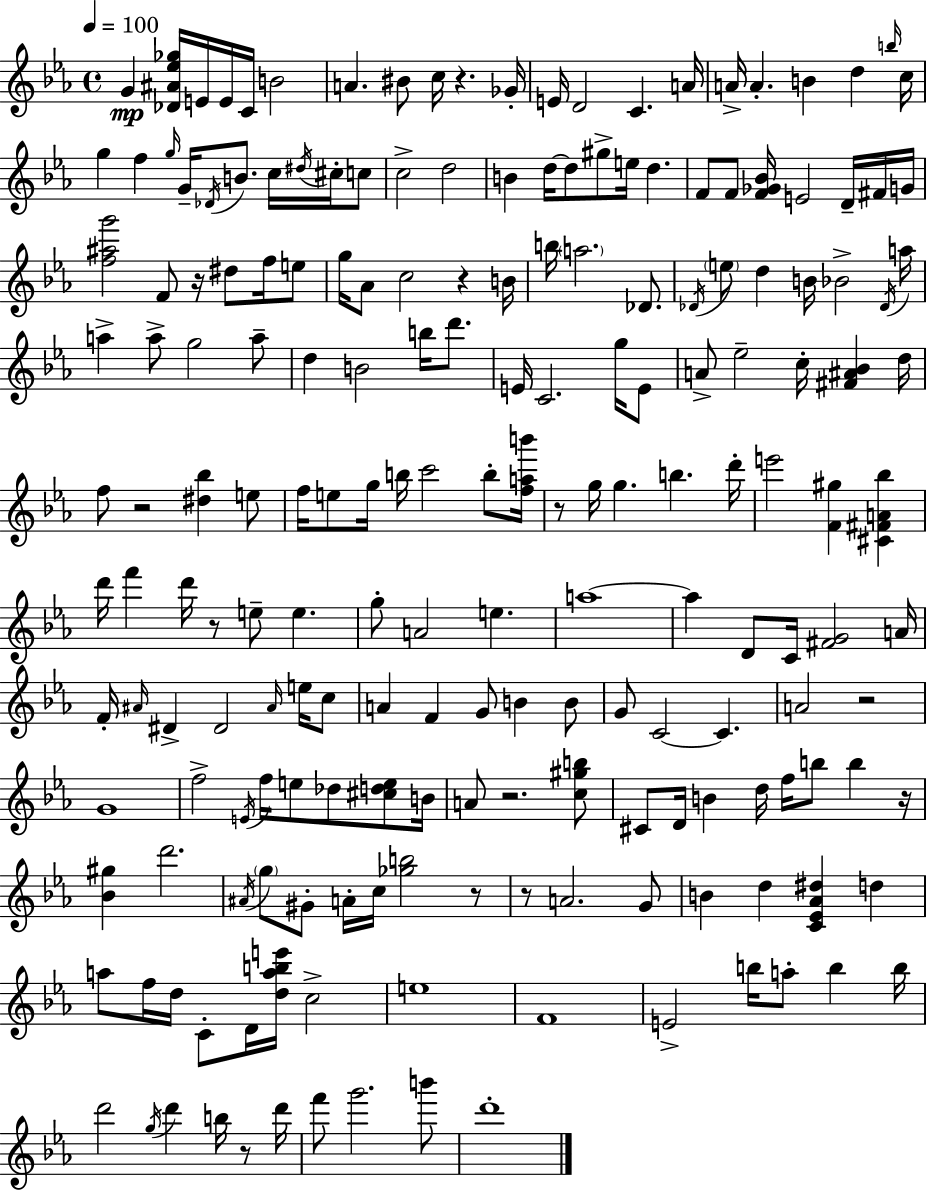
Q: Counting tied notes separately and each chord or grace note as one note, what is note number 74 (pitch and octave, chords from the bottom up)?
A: C4